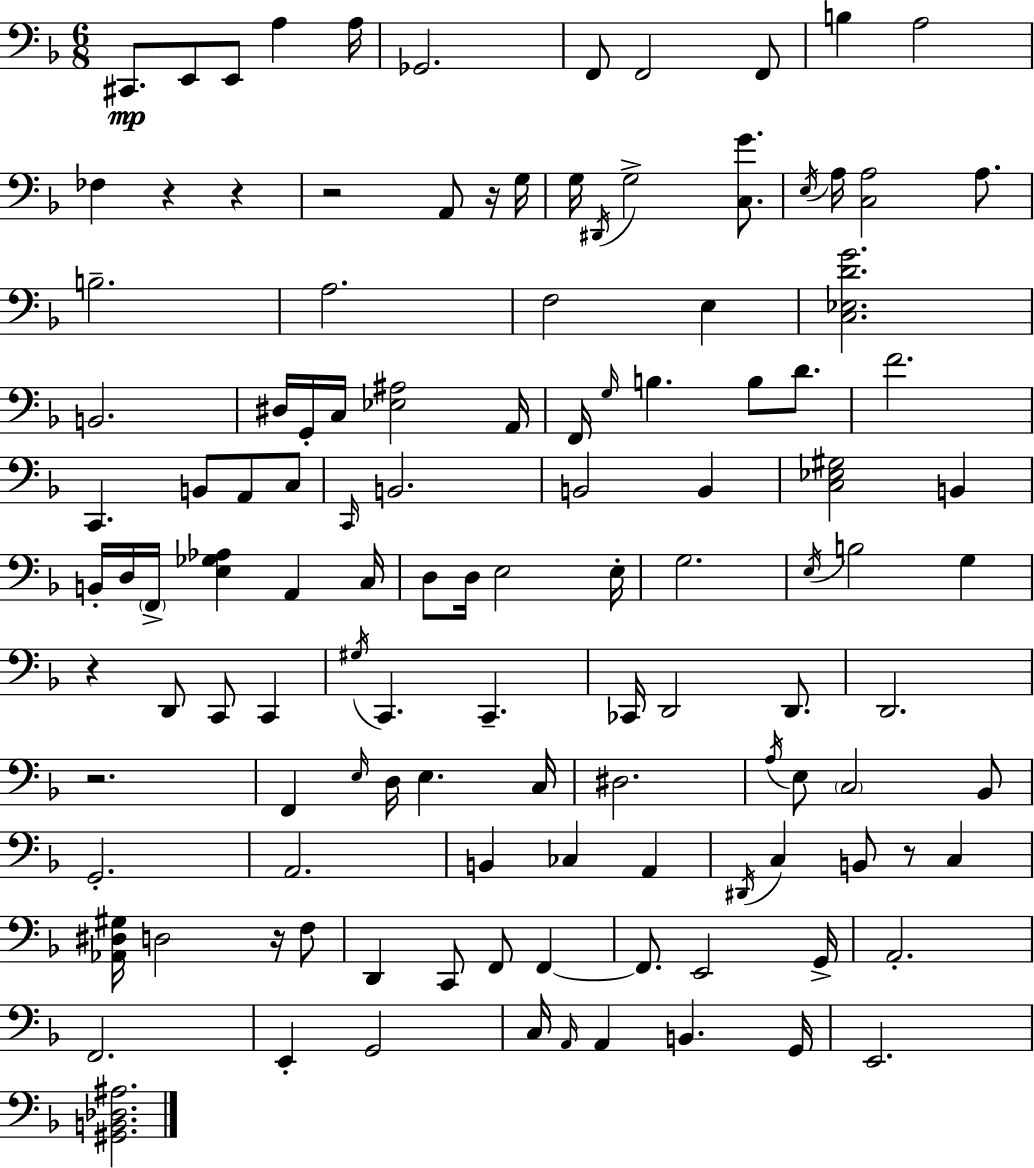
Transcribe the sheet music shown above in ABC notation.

X:1
T:
M:6/8
L:1/8
K:F clef=bass
!mp!^C,,3/2 E,, E,, A,2 A,/2 | _G,,6 | F,, F,,4 F,, | =B,2 A,4 |
_F,2 z2 z2 | z4 A,, z/2 G,/2 | G,/2 {/^D,,/2} !accent!G,4 [C,G]3/2 | {/E,/2} A,/2 [C,A,]4 A,3/2 |
!tenuto!=B,6 | A,6 | F,4 E,2 | [C,_E,DG]6 |
=B,,6 | ^D,/2 .G,,/2 C,/2 [_E,^A,]4 =A,,/2 | F,,/2 {G,/2} =B,3 =B, D3/2 | F6 |
C,,3 =B,, A,, C, | {C,,/2} =B,,6 | =B,,4 =B,,2 | [C,_E,^G,]4 =B,,2 |
.=B,,/2 D,/2 !accent!F,,/2 [E,_G,_A,]2 =A,,2 C,/2 | D, D,/2 E,4 .E,/2 | G,6 | {/E,/2} =B,4 G,2 |
z2 D,, C,, C,,2 | {/^G,/2} C,,3 !tenuto!C,,3 | _C,,/2 D,,4 D,,3/2 | D,,6 |
z6 | F,,2 {E,/2} D,/2 E,3 C,/2 | ^D,6 | {/A,/2} E, C,4 B,, |
.G,,6 | A,,6 | =B,,2 _C,2 A,,2 | {/^D,,/2} C,2 =B,, z C,2 |
[_A,,^D,^G,]/2 =D,4 z/2 F, | D,,2 C,, F,, F,,2- | F,,3/2 E,,4 !accent!G,,/2 | .A,,6 |
F,,6 | .E,,2 G,,4 | C,/2 {A,,/2} A,,2 =B,,3 G,,/2 | E,,6 |
[^G,,=B,,_D,^A,]6 |]